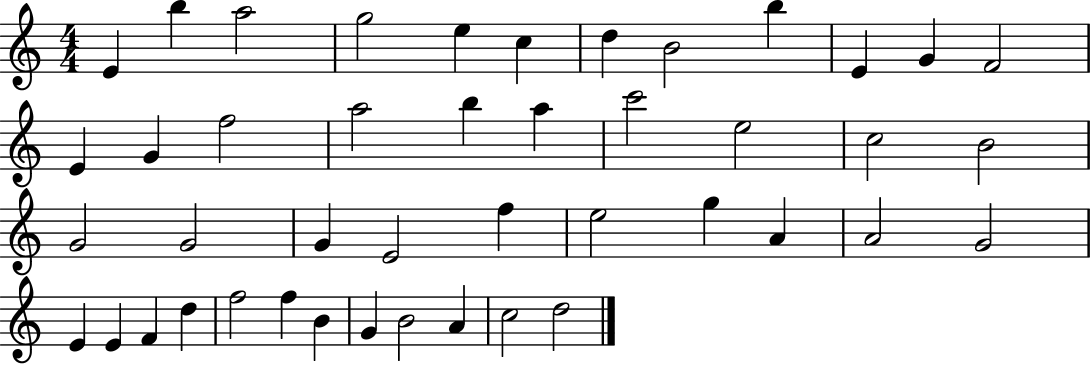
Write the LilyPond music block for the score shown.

{
  \clef treble
  \numericTimeSignature
  \time 4/4
  \key c \major
  e'4 b''4 a''2 | g''2 e''4 c''4 | d''4 b'2 b''4 | e'4 g'4 f'2 | \break e'4 g'4 f''2 | a''2 b''4 a''4 | c'''2 e''2 | c''2 b'2 | \break g'2 g'2 | g'4 e'2 f''4 | e''2 g''4 a'4 | a'2 g'2 | \break e'4 e'4 f'4 d''4 | f''2 f''4 b'4 | g'4 b'2 a'4 | c''2 d''2 | \break \bar "|."
}